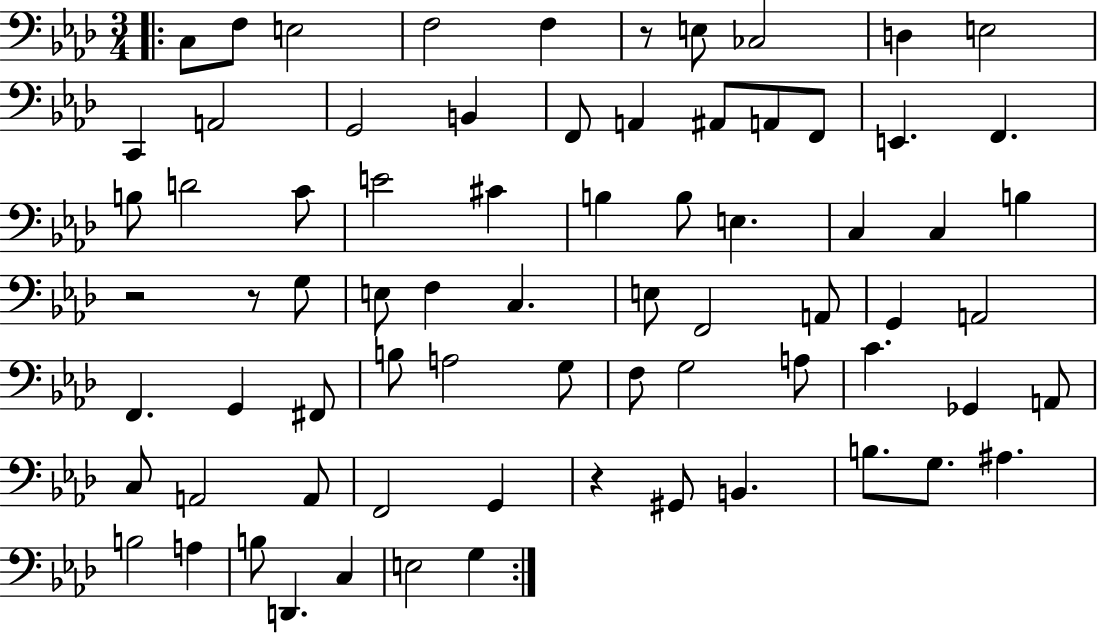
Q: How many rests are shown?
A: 4